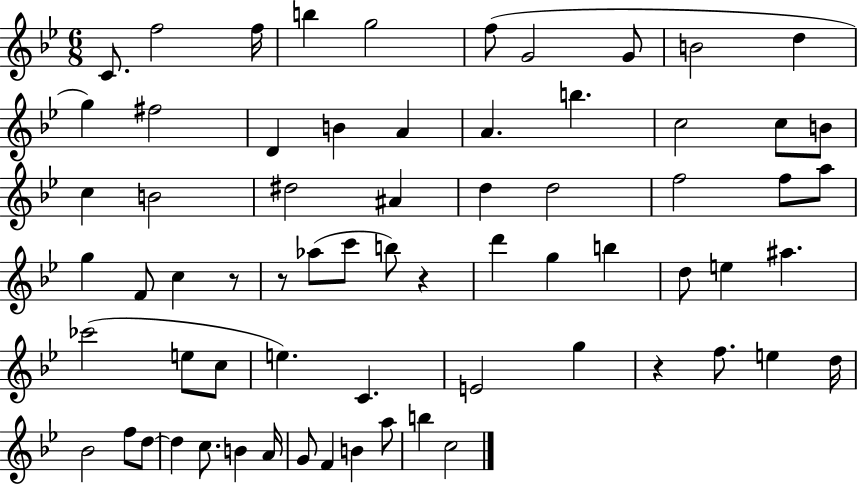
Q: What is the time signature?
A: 6/8